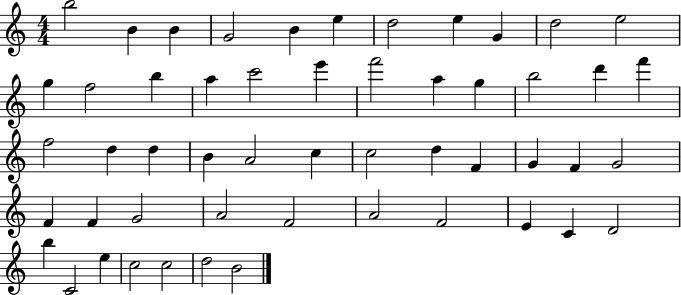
{
  \clef treble
  \numericTimeSignature
  \time 4/4
  \key c \major
  b''2 b'4 b'4 | g'2 b'4 e''4 | d''2 e''4 g'4 | d''2 e''2 | \break g''4 f''2 b''4 | a''4 c'''2 e'''4 | f'''2 a''4 g''4 | b''2 d'''4 f'''4 | \break f''2 d''4 d''4 | b'4 a'2 c''4 | c''2 d''4 f'4 | g'4 f'4 g'2 | \break f'4 f'4 g'2 | a'2 f'2 | a'2 f'2 | e'4 c'4 d'2 | \break b''4 c'2 e''4 | c''2 c''2 | d''2 b'2 | \bar "|."
}